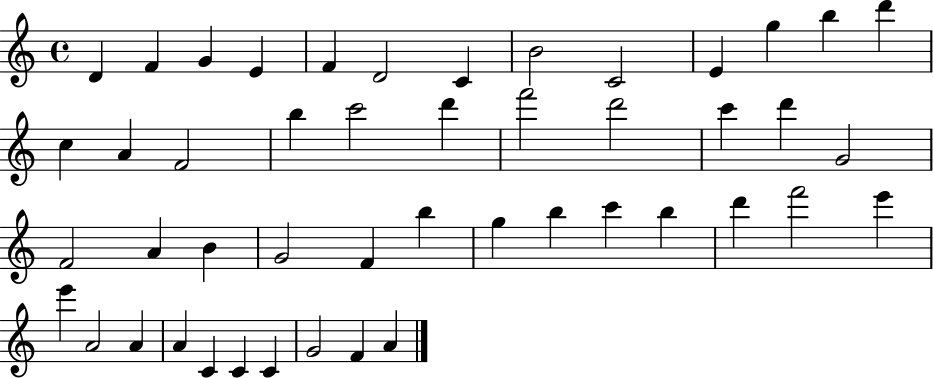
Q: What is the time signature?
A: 4/4